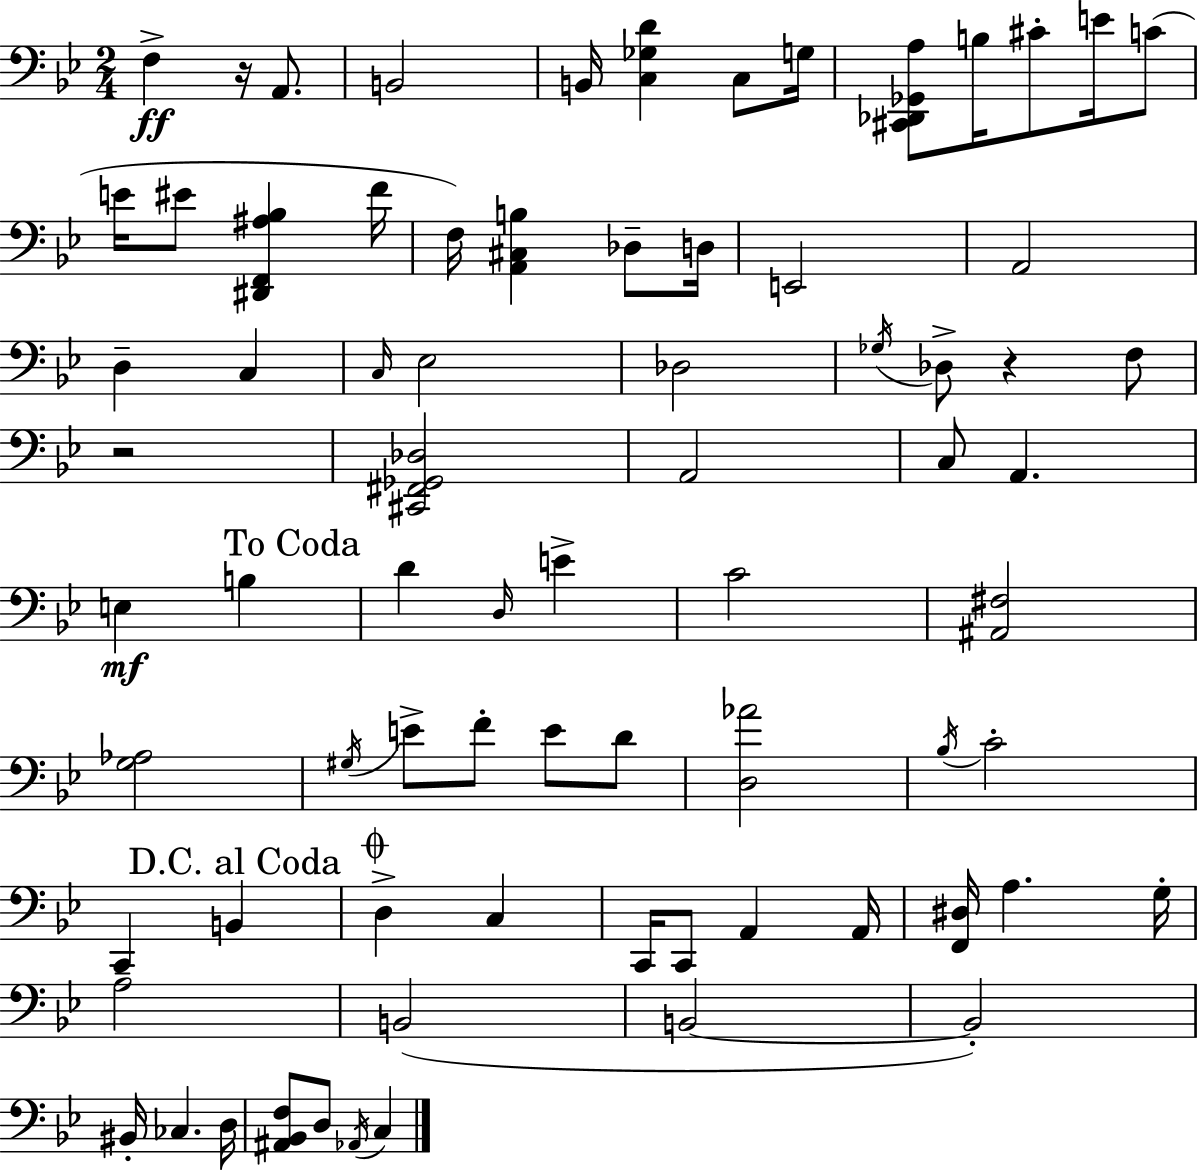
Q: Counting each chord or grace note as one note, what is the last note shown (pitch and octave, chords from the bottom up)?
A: C3